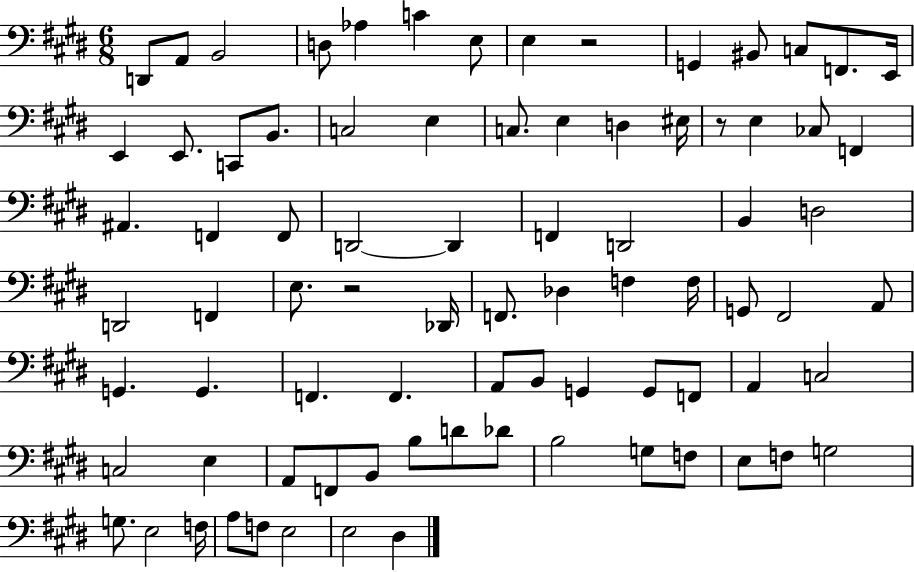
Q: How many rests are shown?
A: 3